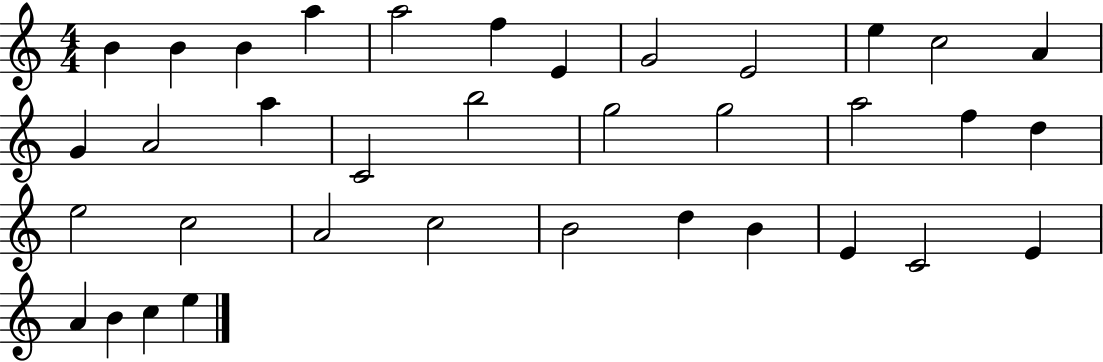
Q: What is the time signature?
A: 4/4